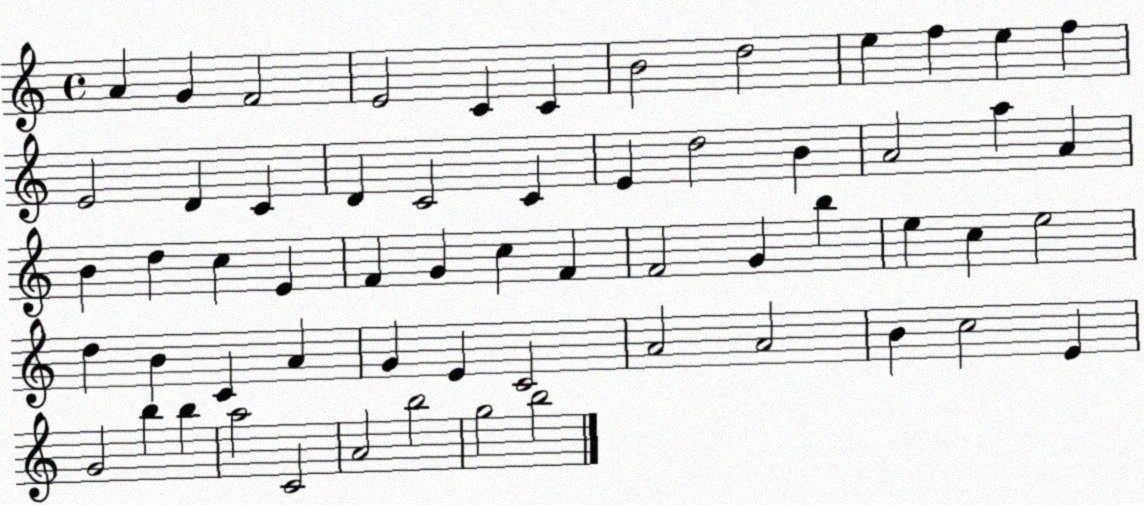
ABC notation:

X:1
T:
M:C
L:1/8
K:C
A2 G2 F4 | E4 C2 C2 | B4 d4 | e2 f2 e2 f2 |
E4 D2 C2 | D2 C4 C2 | E2 d4 B2 | A4 a2 A2 |
B2 d2 c2 E2 | F2 G2 c2 F2 | F4 G2 b2 | e2 c2 e4 |
d2 B2 C2 A2 | G2 E2 C4 | A4 A4 | B2 c4 E2 |
G4 b2 b2 | a4 C4 | A4 b4 | g4 b4 |]